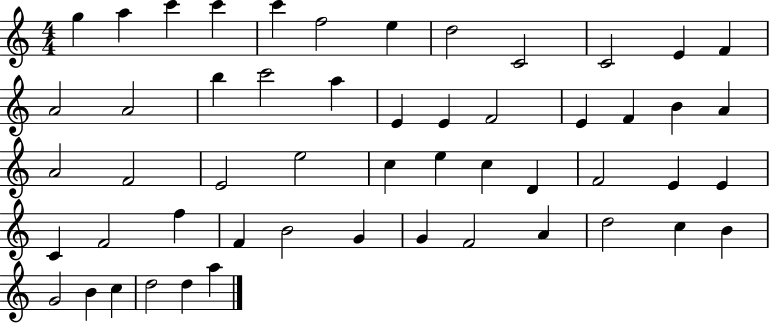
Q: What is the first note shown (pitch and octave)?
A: G5